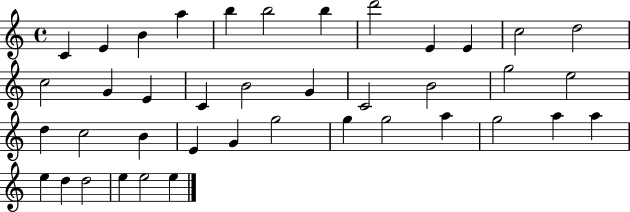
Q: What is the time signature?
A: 4/4